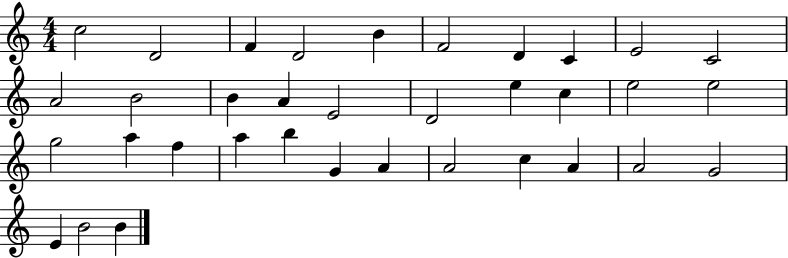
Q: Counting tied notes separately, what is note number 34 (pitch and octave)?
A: B4